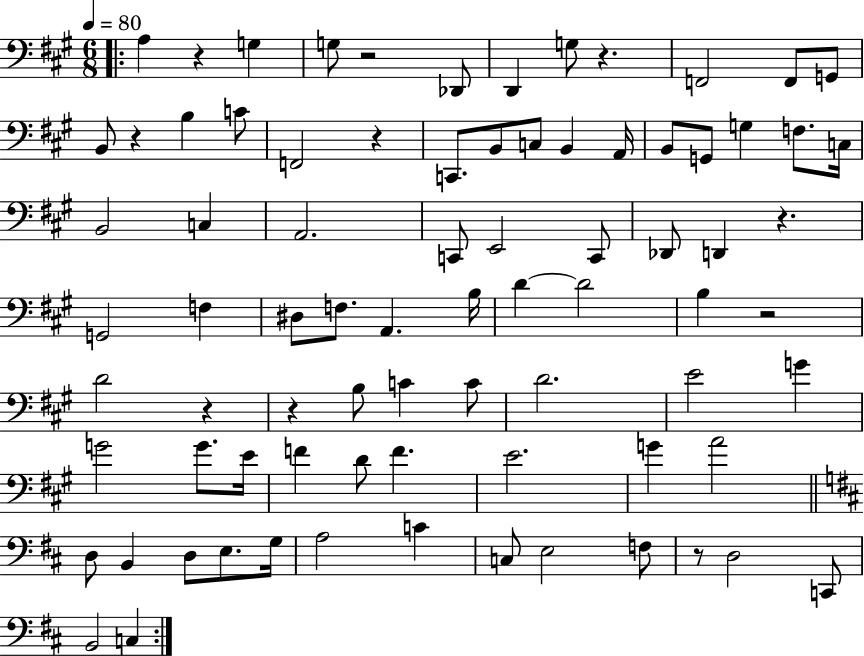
{
  \clef bass
  \numericTimeSignature
  \time 6/8
  \key a \major
  \tempo 4 = 80
  \repeat volta 2 { \bar ".|:" a4 r4 g4 | g8 r2 des,8 | d,4 g8 r4. | f,2 f,8 g,8 | \break b,8 r4 b4 c'8 | f,2 r4 | c,8. b,8 c8 b,4 a,16 | b,8 g,8 g4 f8. c16 | \break b,2 c4 | a,2. | c,8 e,2 c,8 | des,8 d,4 r4. | \break g,2 f4 | dis8 f8. a,4. b16 | d'4~ d'2 | b4 r2 | \break d'2 r4 | r4 b8 c'4 c'8 | d'2. | e'2 g'4 | \break g'2 g'8. e'16 | f'4 d'8 f'4. | e'2. | g'4 a'2 | \break \bar "||" \break \key d \major d8 b,4 d8 e8. g16 | a2 c'4 | c8 e2 f8 | r8 d2 c,8 | \break b,2 c4 | }
}